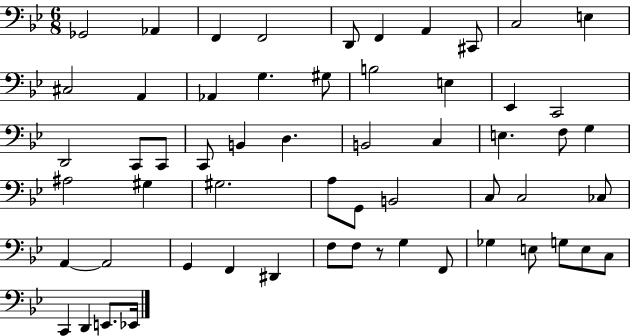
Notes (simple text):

Gb2/h Ab2/q F2/q F2/h D2/e F2/q A2/q C#2/e C3/h E3/q C#3/h A2/q Ab2/q G3/q. G#3/e B3/h E3/q Eb2/q C2/h D2/h C2/e C2/e C2/e B2/q D3/q. B2/h C3/q E3/q. F3/e G3/q A#3/h G#3/q G#3/h. A3/e G2/e B2/h C3/e C3/h Cb3/e A2/q A2/h G2/q F2/q D#2/q F3/e F3/e R/e G3/q F2/e Gb3/q E3/e G3/e E3/e C3/e C2/q D2/q E2/e. Eb2/s